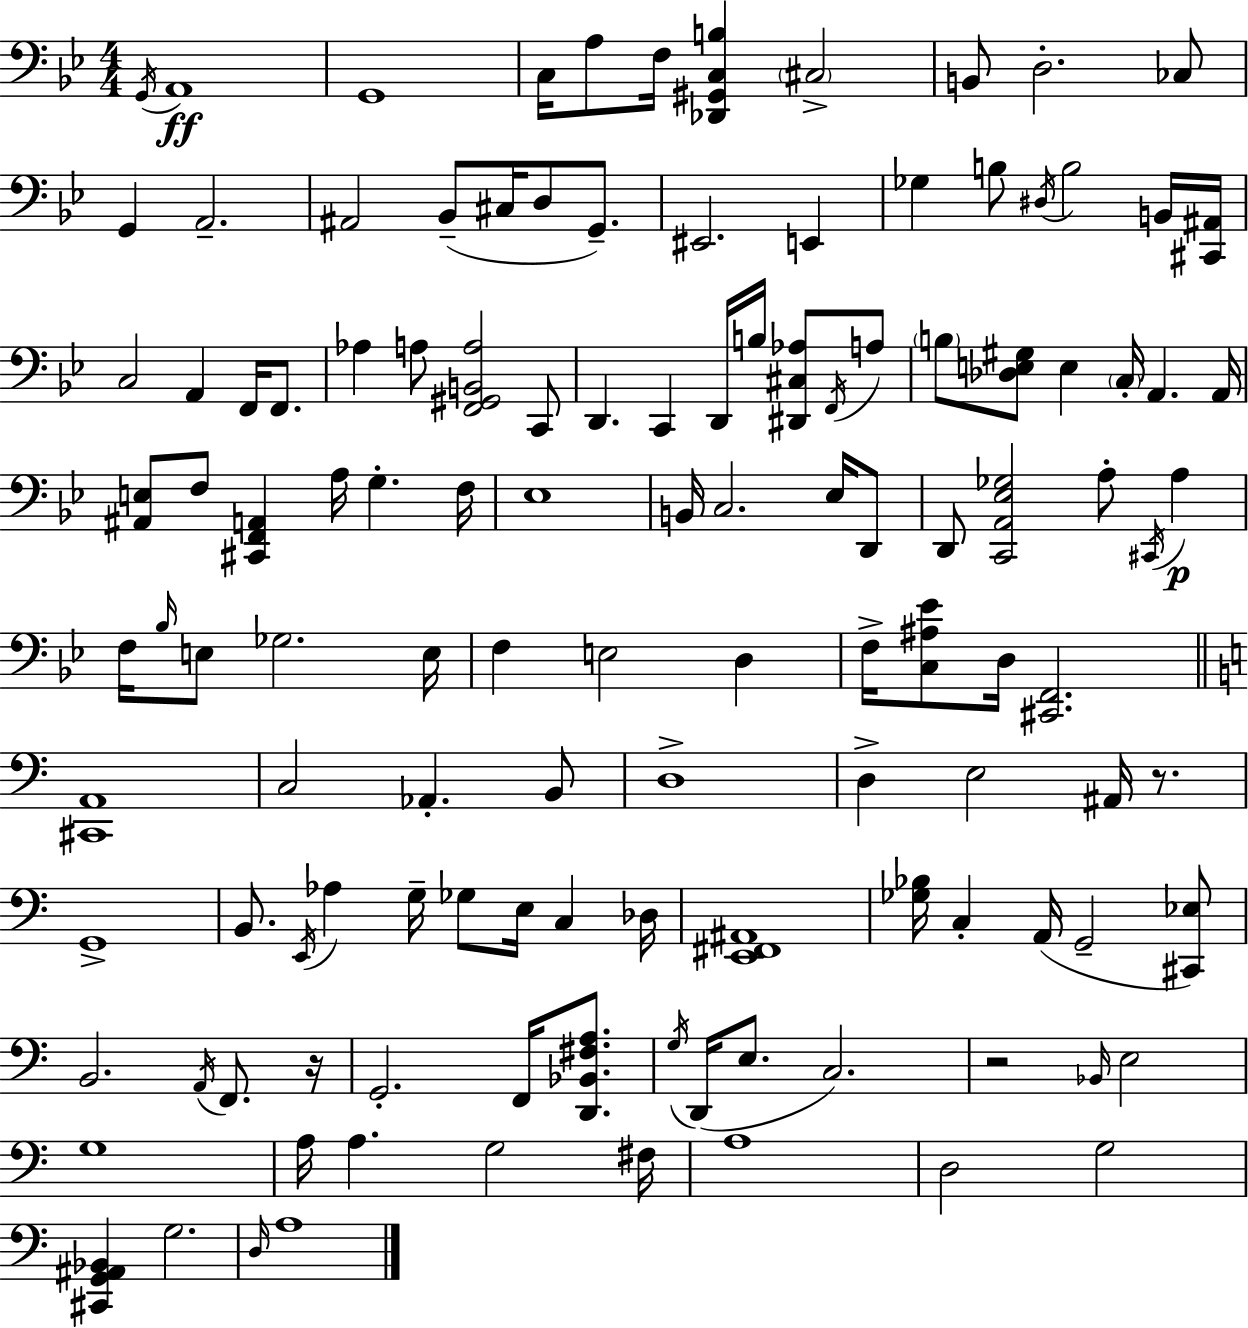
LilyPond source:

{
  \clef bass
  \numericTimeSignature
  \time 4/4
  \key g \minor
  \acciaccatura { g,16 }\ff a,1 | g,1 | c16 a8 f16 <des, gis, c b>4 \parenthesize cis2-> | b,8 d2.-. ces8 | \break g,4 a,2.-- | ais,2 bes,8--( cis16 d8 g,8.--) | eis,2. e,4 | ges4 b8 \acciaccatura { dis16 } b2 b,16 <cis, ais,>16 | \break c2 a,4 f,16 f,8. | aes4 a8 <f, gis, b, a>2 c,8 | d,4. c,4 d,16 b16 <dis, cis aes>8 \acciaccatura { f,16 } a8 | \parenthesize b8 <des e gis>8 e4 \parenthesize c16-. a,4. a,16 | \break <ais, e>8 f8 <cis, f, a,>4 a16 g4.-. f16 | ees1 | b,16 c2. ees16 d,8 | d,8 <c, a, ees ges>2 a8-. \acciaccatura { cis,16 } a4\p | \break f16 \grace { bes16 } e8 ges2. e16 | f4 e2 d4 | f16-> <c ais ees'>8 d16 <cis, f,>2. | \bar "||" \break \key c \major <cis, a,>1 | c2 aes,4.-. b,8 | d1-> | d4-> e2 ais,16 r8. | \break g,1-> | b,8. \acciaccatura { e,16 } aes4 g16-- ges8 e16 c4 des16 | <e, fis, ais,>1 | <ges bes>16 c4-. a,16( g,2-- <cis, ees>8) | \break b,2. \acciaccatura { a,16 } f,8. r16 | g,2.-. f,16 <d, bes, fis a>8. | \acciaccatura { g16 } d,16( e8. c2.) | r2 \grace { bes,16 } e2 | \break g1 | a16 a4. g2 fis16 | a1 | d2 g2 | \break <cis, g, ais, bes,>4 g2. | \grace { d16 } a1 | \bar "|."
}